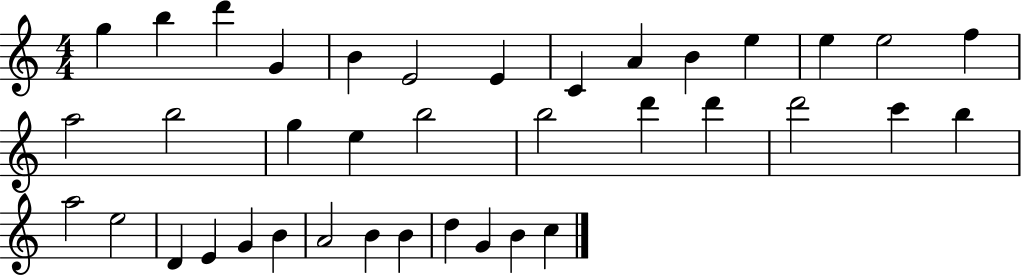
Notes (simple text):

G5/q B5/q D6/q G4/q B4/q E4/h E4/q C4/q A4/q B4/q E5/q E5/q E5/h F5/q A5/h B5/h G5/q E5/q B5/h B5/h D6/q D6/q D6/h C6/q B5/q A5/h E5/h D4/q E4/q G4/q B4/q A4/h B4/q B4/q D5/q G4/q B4/q C5/q